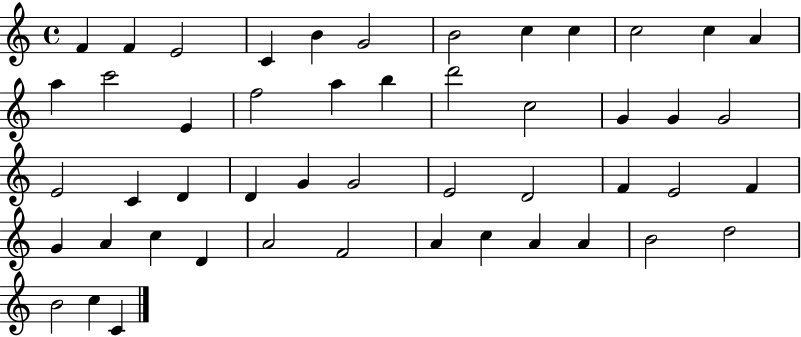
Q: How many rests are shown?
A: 0